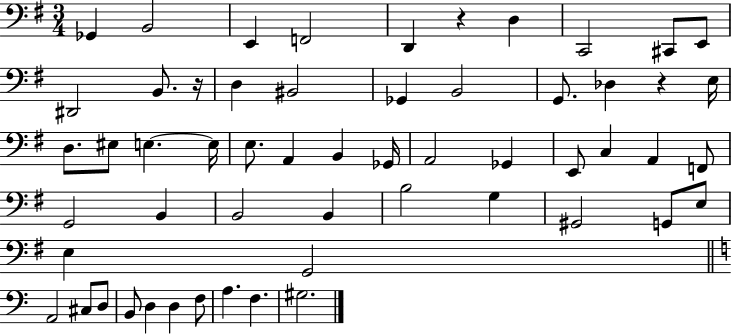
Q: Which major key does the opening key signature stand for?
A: G major